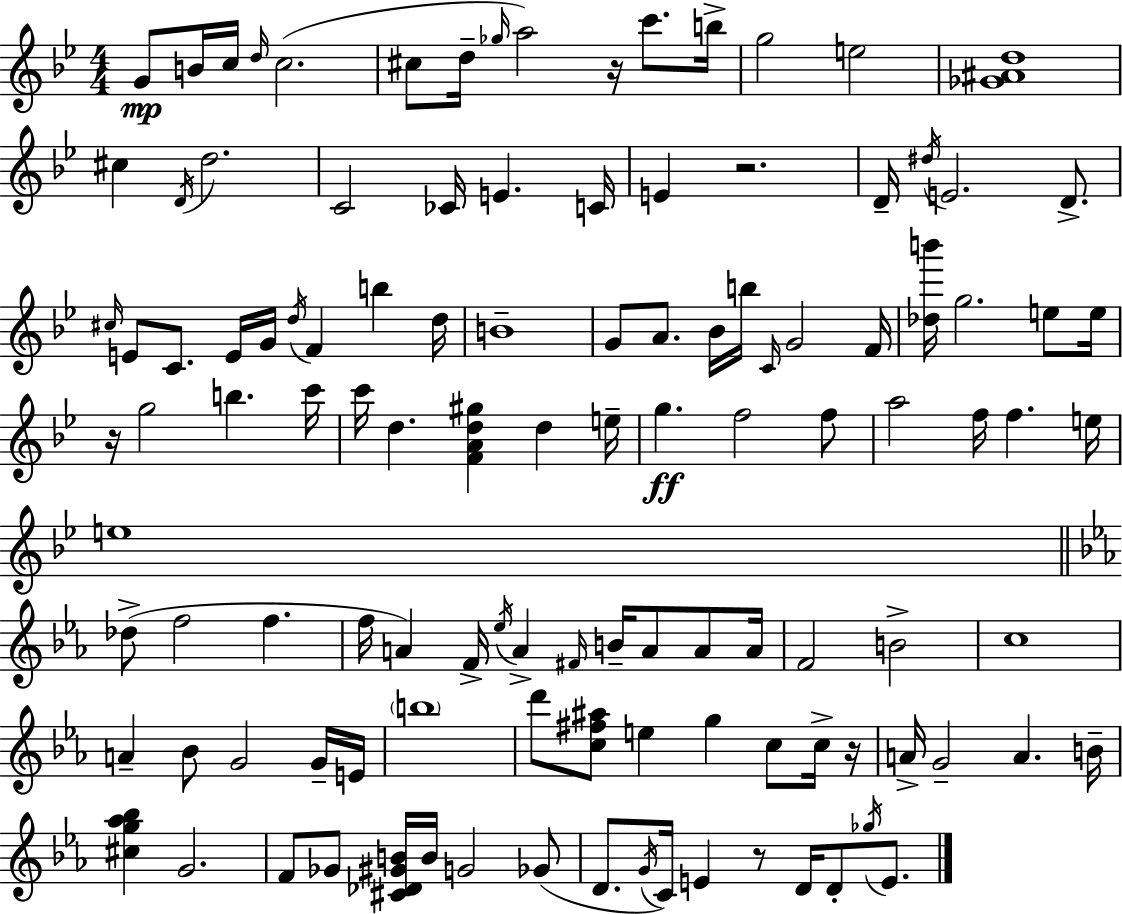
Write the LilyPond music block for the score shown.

{
  \clef treble
  \numericTimeSignature
  \time 4/4
  \key bes \major
  g'8\mp b'16 c''16 \grace { d''16 } c''2.( | cis''8 d''16-- \grace { ges''16 }) a''2 r16 c'''8. b''16-> | g''2 e''2 | <ges' ais' d''>1 | \break cis''4 \acciaccatura { d'16 } d''2. | c'2 ces'16 e'4. c'16 | e'4 r2. | d'16-- \acciaccatura { dis''16 } e'2. d'8.-> | \break \grace { cis''16 } e'8 c'8. e'16 g'16 \acciaccatura { d''16 } f'4 b''4 d''16 | b'1-- | g'8 a'8. bes'16 b''16 \grace { c'16 } g'2 f'16 | <des'' b'''>16 g''2. e''8 e''16 | \break r16 g''2 b''4. c'''16 | c'''16 d''4. <f' a' d'' gis''>4 d''4 e''16-- | g''4.\ff f''2 f''8 | a''2 f''16 f''4. e''16 | \break e''1 | \bar "||" \break \key c \minor des''8->( f''2 f''4. | f''16 a'4) f'16-> \acciaccatura { ees''16 } a'4-> \grace { fis'16 } b'16-- a'8 a'8 a'16 | f'2 b'2-> | c''1 | \break a'4-- bes'8 g'2 g'16-- e'16 | \parenthesize b''1 | d'''8 <c'' fis'' ais''>8 e''4 g''4 c''8 c''16-> r16 | a'16-> g'2-- a'4. b'16-- | \break <cis'' g'' aes'' bes''>4 g'2. | f'8 ges'8 <cis' des' gis' b'>16 b'16 g'2 ges'8( | d'8. \acciaccatura { g'16 } c'16) e'4 r8 d'16 d'8-. \acciaccatura { ges''16 } e'8. | \bar "|."
}